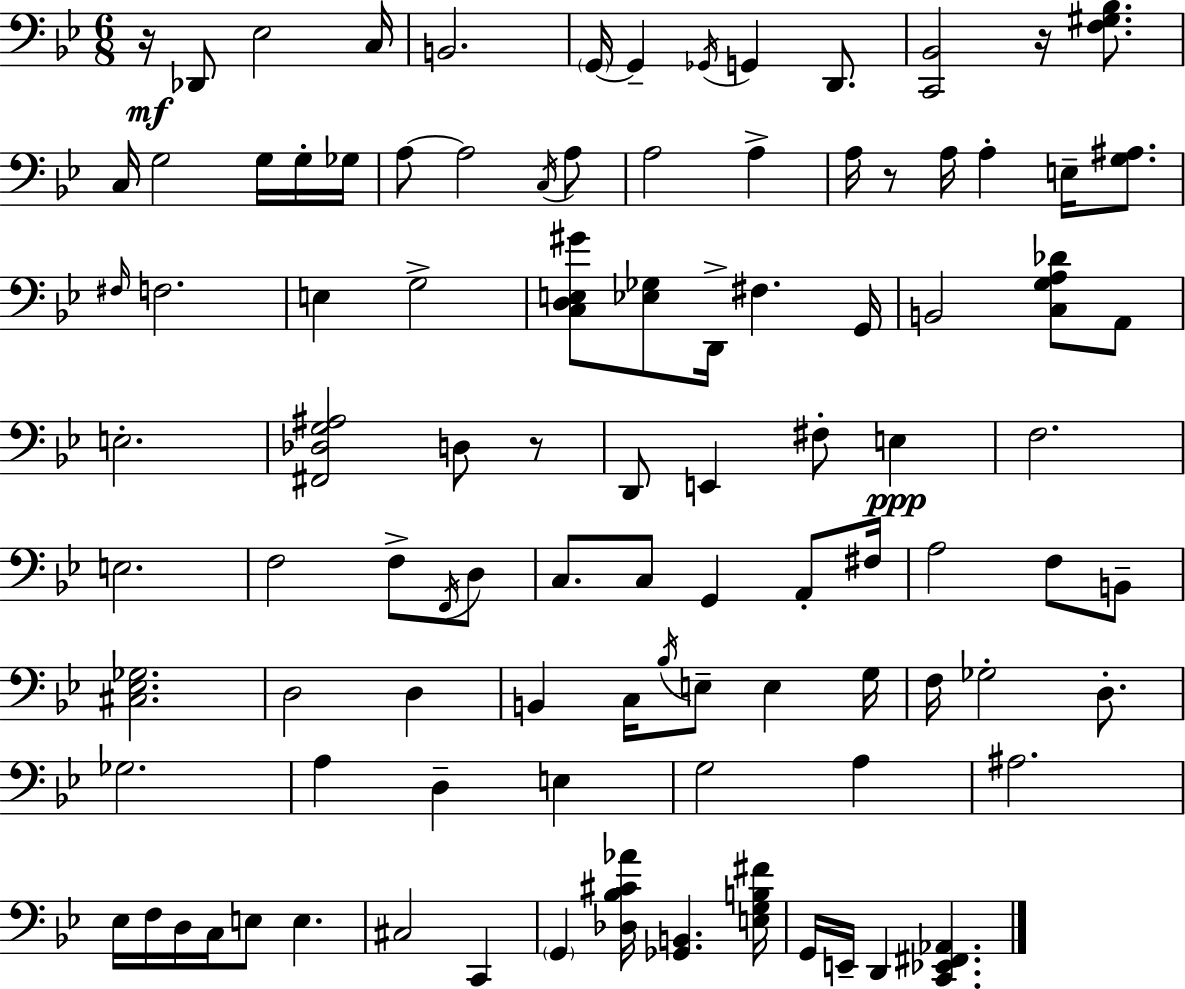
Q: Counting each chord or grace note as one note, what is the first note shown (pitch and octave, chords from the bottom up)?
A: Db2